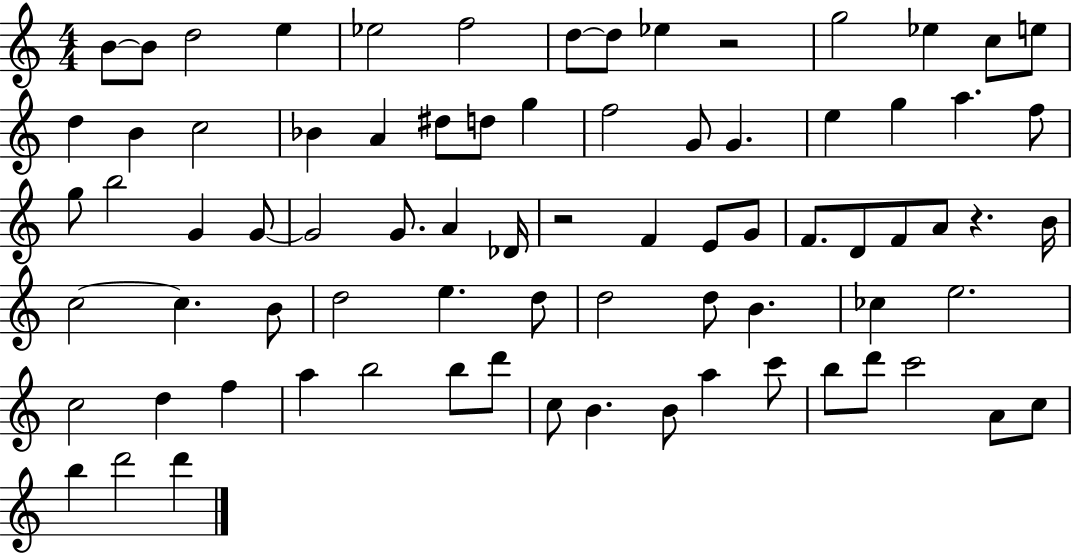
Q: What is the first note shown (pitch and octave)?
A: B4